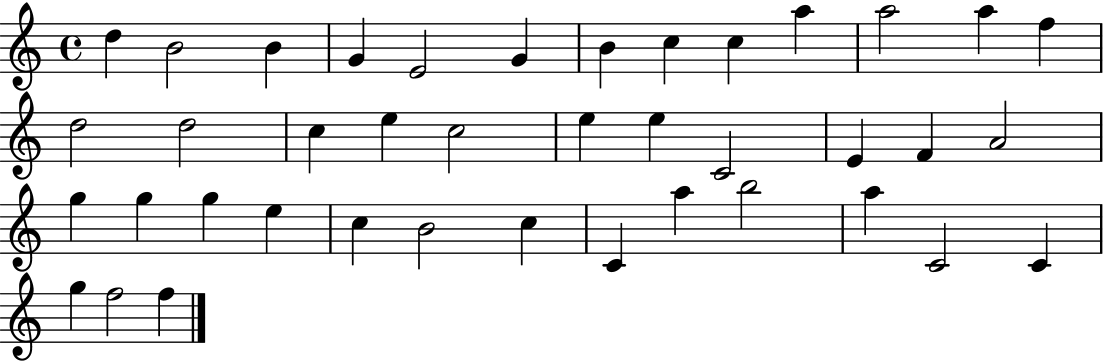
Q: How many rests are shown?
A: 0